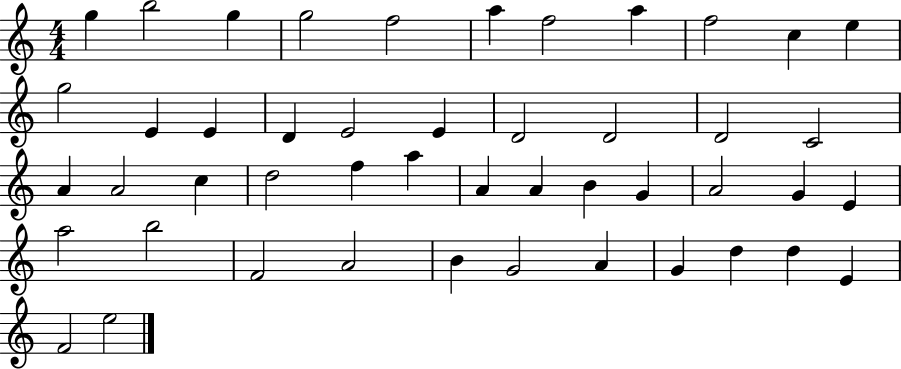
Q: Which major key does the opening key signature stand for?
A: C major